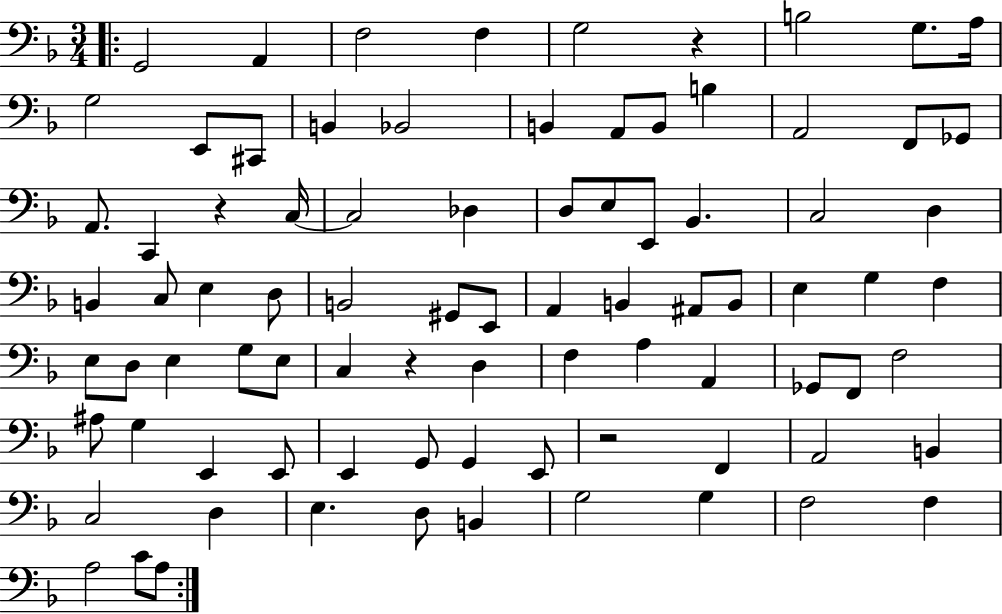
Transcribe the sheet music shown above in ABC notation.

X:1
T:
M:3/4
L:1/8
K:F clef=bass
|: G,,4 A,,2 | F,4 F,2 | G,4 z2 | =B,4 G,3/2 A,/2 |
G,4 E,, ^C,, | =B,,2 _B,,4 | =B,,2 A,, =B,, =B,2 | A,,4 F,, _G,, |
A,,3/2 C,,2 z2 C,/2- | C,4 _D,2 | D, E, E,, B,,3 | C,4 D,2 |
=B,,2 C, E,2 D, | =B,,4 ^G,, E,, | A,,2 =B,,2 ^A,, =B,, | E,2 G,2 F,2 |
E, D, E,2 G, E, | C,2 z2 D,2 | F,2 A,2 A,,2 | _G,, F,, F,4 |
^A, G,2 E,,2 E,, | E,,2 G,, G,,2 E,, | z4 F,,2 | A,,4 =B,,2 |
C,4 D,2 | E,3 D, =B,,2 | G,4 G,2 | F,4 F,2 |
A,4 C A, :|